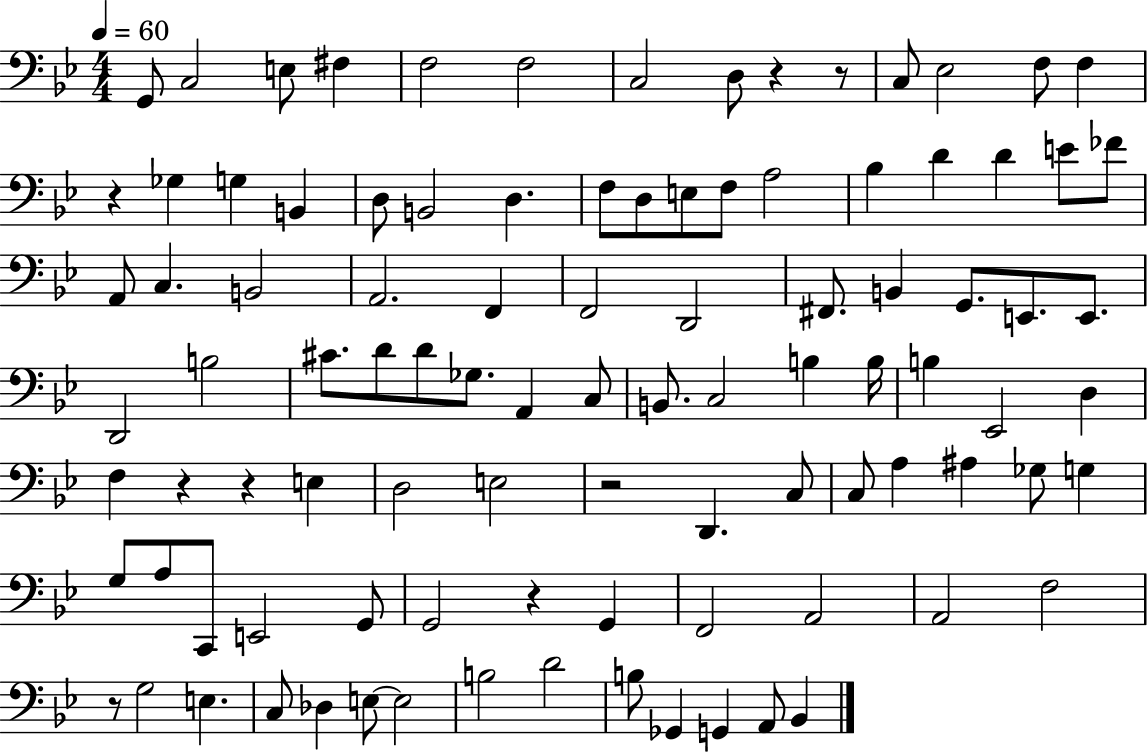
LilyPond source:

{
  \clef bass
  \numericTimeSignature
  \time 4/4
  \key bes \major
  \tempo 4 = 60
  g,8 c2 e8 fis4 | f2 f2 | c2 d8 r4 r8 | c8 ees2 f8 f4 | \break r4 ges4 g4 b,4 | d8 b,2 d4. | f8 d8 e8 f8 a2 | bes4 d'4 d'4 e'8 fes'8 | \break a,8 c4. b,2 | a,2. f,4 | f,2 d,2 | fis,8. b,4 g,8. e,8. e,8. | \break d,2 b2 | cis'8. d'8 d'8 ges8. a,4 c8 | b,8. c2 b4 b16 | b4 ees,2 d4 | \break f4 r4 r4 e4 | d2 e2 | r2 d,4. c8 | c8 a4 ais4 ges8 g4 | \break g8 a8 c,8 e,2 g,8 | g,2 r4 g,4 | f,2 a,2 | a,2 f2 | \break r8 g2 e4. | c8 des4 e8~ e2 | b2 d'2 | b8 ges,4 g,4 a,8 bes,4 | \break \bar "|."
}